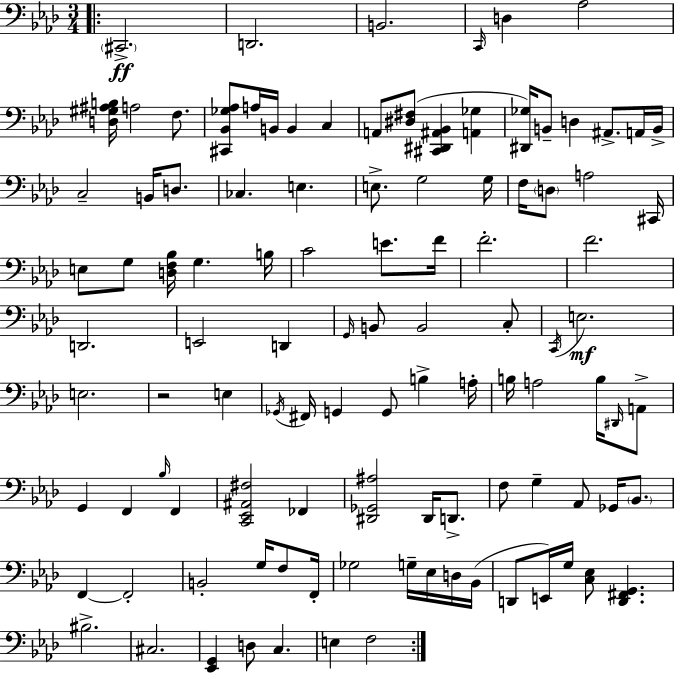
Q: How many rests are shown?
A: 1